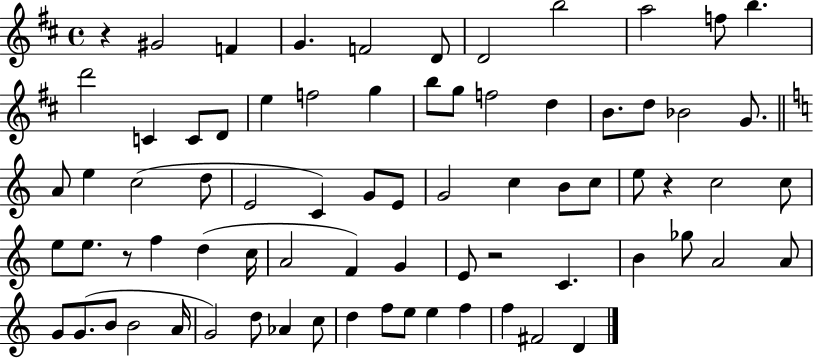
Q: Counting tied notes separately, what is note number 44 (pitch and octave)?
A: D5